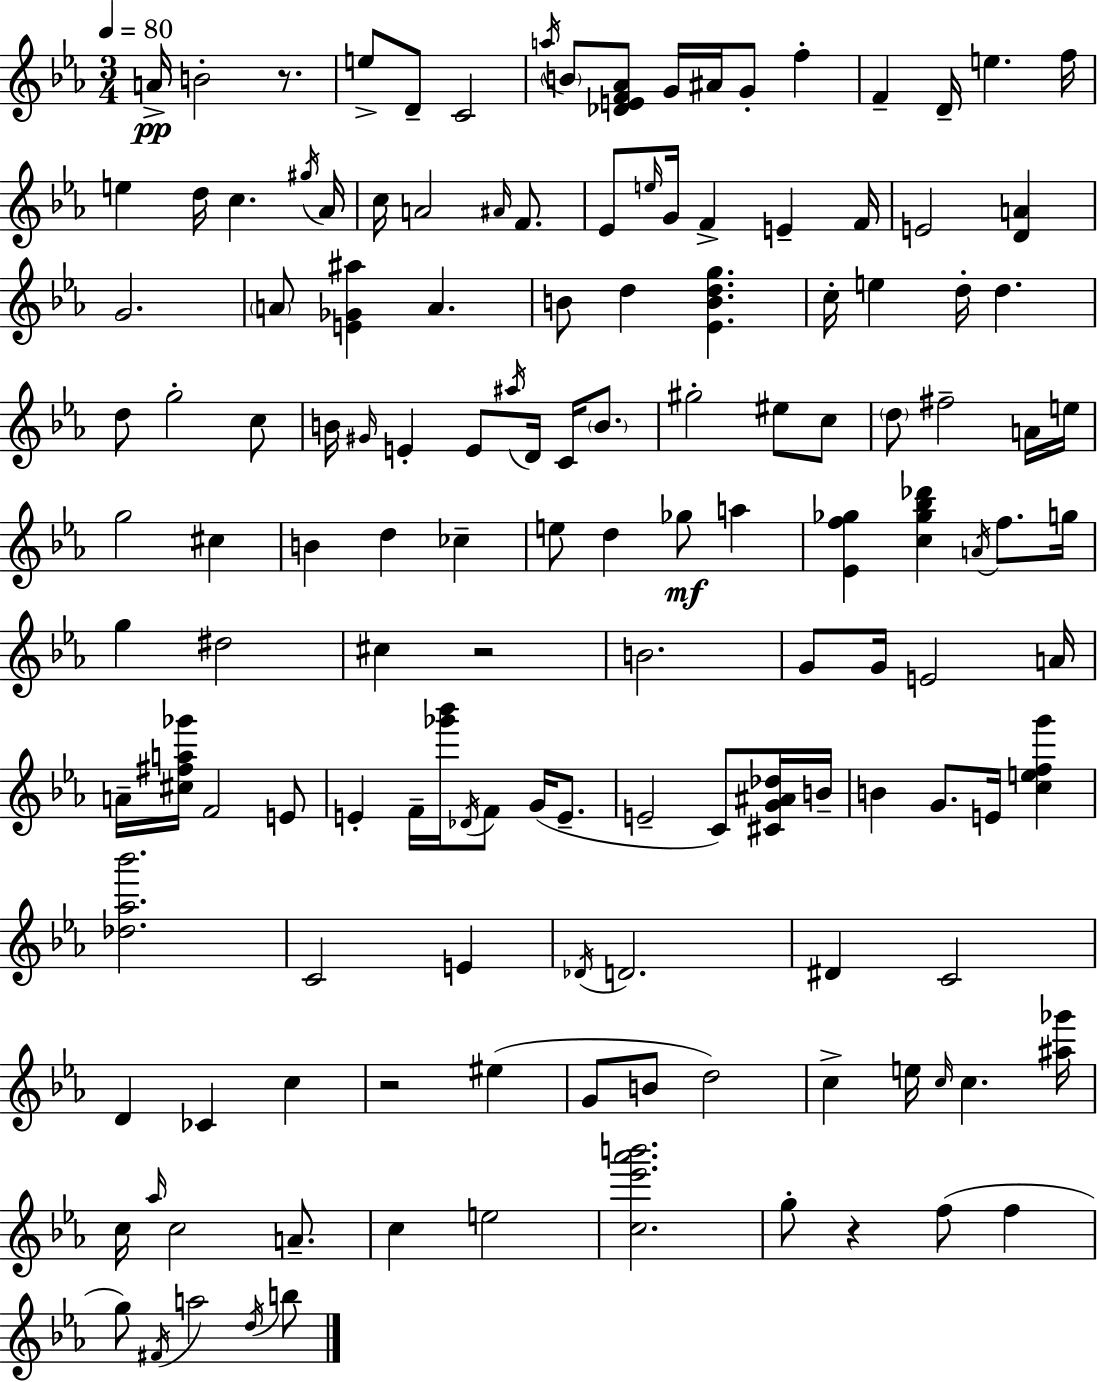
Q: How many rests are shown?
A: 4